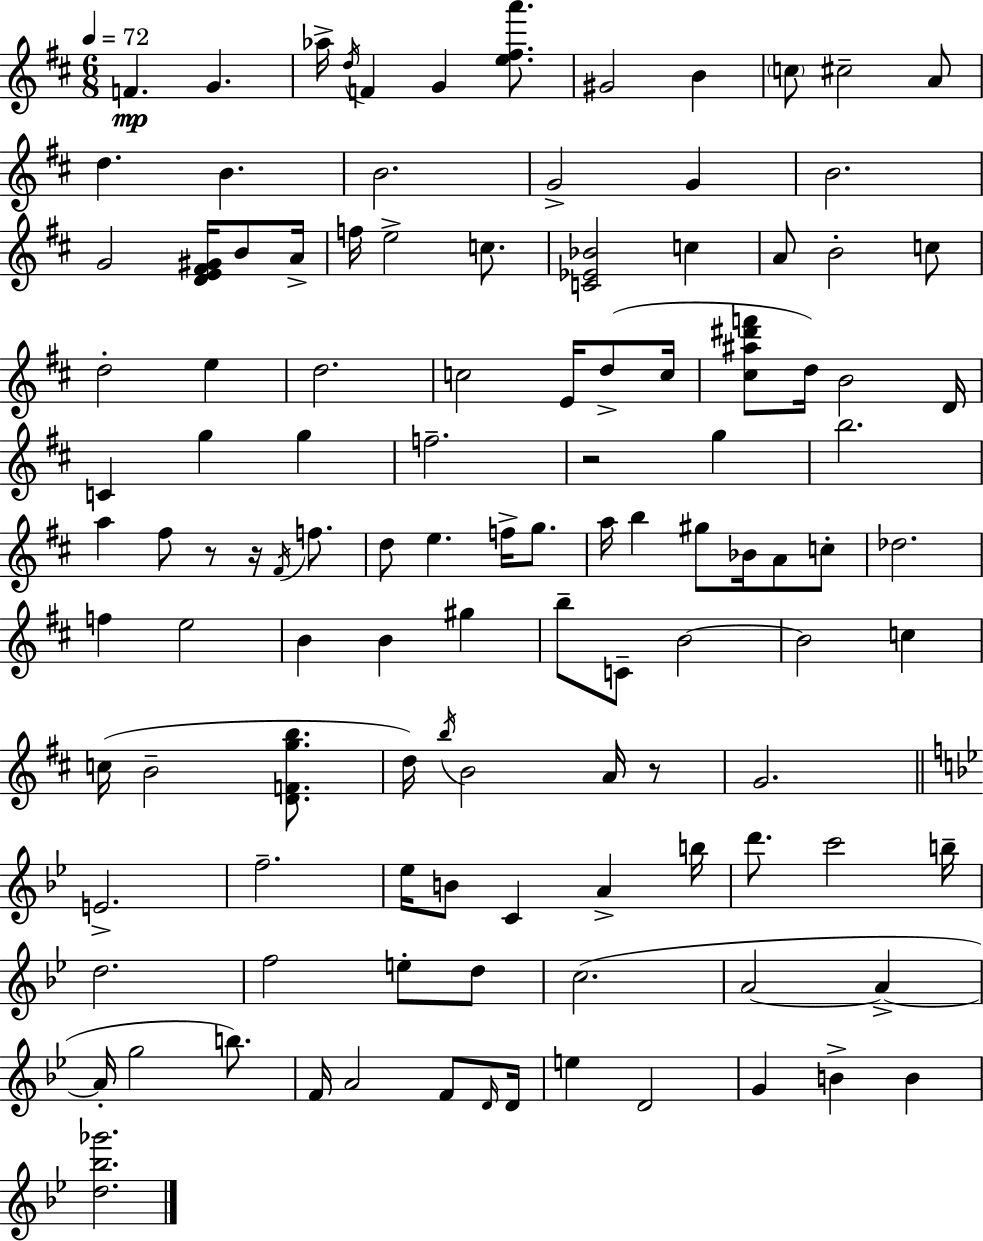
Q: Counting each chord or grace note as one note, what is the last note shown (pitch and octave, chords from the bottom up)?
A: [D5,Bb5,Gb6]